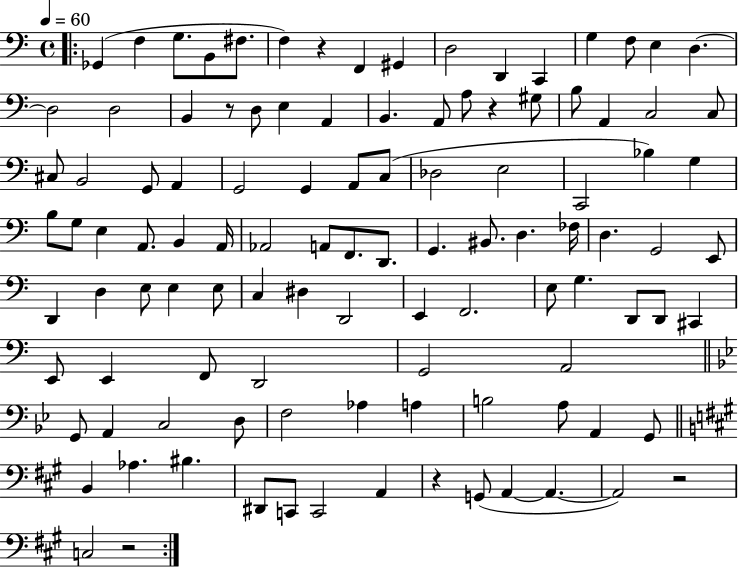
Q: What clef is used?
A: bass